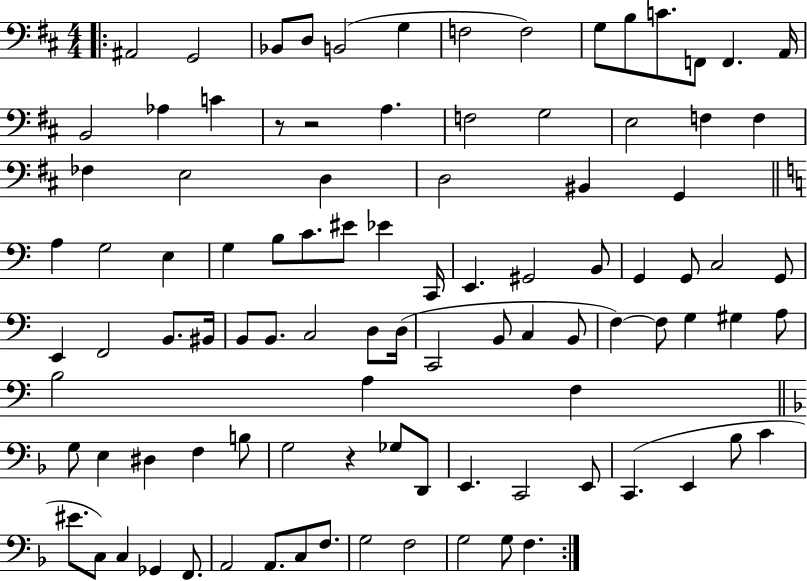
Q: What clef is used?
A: bass